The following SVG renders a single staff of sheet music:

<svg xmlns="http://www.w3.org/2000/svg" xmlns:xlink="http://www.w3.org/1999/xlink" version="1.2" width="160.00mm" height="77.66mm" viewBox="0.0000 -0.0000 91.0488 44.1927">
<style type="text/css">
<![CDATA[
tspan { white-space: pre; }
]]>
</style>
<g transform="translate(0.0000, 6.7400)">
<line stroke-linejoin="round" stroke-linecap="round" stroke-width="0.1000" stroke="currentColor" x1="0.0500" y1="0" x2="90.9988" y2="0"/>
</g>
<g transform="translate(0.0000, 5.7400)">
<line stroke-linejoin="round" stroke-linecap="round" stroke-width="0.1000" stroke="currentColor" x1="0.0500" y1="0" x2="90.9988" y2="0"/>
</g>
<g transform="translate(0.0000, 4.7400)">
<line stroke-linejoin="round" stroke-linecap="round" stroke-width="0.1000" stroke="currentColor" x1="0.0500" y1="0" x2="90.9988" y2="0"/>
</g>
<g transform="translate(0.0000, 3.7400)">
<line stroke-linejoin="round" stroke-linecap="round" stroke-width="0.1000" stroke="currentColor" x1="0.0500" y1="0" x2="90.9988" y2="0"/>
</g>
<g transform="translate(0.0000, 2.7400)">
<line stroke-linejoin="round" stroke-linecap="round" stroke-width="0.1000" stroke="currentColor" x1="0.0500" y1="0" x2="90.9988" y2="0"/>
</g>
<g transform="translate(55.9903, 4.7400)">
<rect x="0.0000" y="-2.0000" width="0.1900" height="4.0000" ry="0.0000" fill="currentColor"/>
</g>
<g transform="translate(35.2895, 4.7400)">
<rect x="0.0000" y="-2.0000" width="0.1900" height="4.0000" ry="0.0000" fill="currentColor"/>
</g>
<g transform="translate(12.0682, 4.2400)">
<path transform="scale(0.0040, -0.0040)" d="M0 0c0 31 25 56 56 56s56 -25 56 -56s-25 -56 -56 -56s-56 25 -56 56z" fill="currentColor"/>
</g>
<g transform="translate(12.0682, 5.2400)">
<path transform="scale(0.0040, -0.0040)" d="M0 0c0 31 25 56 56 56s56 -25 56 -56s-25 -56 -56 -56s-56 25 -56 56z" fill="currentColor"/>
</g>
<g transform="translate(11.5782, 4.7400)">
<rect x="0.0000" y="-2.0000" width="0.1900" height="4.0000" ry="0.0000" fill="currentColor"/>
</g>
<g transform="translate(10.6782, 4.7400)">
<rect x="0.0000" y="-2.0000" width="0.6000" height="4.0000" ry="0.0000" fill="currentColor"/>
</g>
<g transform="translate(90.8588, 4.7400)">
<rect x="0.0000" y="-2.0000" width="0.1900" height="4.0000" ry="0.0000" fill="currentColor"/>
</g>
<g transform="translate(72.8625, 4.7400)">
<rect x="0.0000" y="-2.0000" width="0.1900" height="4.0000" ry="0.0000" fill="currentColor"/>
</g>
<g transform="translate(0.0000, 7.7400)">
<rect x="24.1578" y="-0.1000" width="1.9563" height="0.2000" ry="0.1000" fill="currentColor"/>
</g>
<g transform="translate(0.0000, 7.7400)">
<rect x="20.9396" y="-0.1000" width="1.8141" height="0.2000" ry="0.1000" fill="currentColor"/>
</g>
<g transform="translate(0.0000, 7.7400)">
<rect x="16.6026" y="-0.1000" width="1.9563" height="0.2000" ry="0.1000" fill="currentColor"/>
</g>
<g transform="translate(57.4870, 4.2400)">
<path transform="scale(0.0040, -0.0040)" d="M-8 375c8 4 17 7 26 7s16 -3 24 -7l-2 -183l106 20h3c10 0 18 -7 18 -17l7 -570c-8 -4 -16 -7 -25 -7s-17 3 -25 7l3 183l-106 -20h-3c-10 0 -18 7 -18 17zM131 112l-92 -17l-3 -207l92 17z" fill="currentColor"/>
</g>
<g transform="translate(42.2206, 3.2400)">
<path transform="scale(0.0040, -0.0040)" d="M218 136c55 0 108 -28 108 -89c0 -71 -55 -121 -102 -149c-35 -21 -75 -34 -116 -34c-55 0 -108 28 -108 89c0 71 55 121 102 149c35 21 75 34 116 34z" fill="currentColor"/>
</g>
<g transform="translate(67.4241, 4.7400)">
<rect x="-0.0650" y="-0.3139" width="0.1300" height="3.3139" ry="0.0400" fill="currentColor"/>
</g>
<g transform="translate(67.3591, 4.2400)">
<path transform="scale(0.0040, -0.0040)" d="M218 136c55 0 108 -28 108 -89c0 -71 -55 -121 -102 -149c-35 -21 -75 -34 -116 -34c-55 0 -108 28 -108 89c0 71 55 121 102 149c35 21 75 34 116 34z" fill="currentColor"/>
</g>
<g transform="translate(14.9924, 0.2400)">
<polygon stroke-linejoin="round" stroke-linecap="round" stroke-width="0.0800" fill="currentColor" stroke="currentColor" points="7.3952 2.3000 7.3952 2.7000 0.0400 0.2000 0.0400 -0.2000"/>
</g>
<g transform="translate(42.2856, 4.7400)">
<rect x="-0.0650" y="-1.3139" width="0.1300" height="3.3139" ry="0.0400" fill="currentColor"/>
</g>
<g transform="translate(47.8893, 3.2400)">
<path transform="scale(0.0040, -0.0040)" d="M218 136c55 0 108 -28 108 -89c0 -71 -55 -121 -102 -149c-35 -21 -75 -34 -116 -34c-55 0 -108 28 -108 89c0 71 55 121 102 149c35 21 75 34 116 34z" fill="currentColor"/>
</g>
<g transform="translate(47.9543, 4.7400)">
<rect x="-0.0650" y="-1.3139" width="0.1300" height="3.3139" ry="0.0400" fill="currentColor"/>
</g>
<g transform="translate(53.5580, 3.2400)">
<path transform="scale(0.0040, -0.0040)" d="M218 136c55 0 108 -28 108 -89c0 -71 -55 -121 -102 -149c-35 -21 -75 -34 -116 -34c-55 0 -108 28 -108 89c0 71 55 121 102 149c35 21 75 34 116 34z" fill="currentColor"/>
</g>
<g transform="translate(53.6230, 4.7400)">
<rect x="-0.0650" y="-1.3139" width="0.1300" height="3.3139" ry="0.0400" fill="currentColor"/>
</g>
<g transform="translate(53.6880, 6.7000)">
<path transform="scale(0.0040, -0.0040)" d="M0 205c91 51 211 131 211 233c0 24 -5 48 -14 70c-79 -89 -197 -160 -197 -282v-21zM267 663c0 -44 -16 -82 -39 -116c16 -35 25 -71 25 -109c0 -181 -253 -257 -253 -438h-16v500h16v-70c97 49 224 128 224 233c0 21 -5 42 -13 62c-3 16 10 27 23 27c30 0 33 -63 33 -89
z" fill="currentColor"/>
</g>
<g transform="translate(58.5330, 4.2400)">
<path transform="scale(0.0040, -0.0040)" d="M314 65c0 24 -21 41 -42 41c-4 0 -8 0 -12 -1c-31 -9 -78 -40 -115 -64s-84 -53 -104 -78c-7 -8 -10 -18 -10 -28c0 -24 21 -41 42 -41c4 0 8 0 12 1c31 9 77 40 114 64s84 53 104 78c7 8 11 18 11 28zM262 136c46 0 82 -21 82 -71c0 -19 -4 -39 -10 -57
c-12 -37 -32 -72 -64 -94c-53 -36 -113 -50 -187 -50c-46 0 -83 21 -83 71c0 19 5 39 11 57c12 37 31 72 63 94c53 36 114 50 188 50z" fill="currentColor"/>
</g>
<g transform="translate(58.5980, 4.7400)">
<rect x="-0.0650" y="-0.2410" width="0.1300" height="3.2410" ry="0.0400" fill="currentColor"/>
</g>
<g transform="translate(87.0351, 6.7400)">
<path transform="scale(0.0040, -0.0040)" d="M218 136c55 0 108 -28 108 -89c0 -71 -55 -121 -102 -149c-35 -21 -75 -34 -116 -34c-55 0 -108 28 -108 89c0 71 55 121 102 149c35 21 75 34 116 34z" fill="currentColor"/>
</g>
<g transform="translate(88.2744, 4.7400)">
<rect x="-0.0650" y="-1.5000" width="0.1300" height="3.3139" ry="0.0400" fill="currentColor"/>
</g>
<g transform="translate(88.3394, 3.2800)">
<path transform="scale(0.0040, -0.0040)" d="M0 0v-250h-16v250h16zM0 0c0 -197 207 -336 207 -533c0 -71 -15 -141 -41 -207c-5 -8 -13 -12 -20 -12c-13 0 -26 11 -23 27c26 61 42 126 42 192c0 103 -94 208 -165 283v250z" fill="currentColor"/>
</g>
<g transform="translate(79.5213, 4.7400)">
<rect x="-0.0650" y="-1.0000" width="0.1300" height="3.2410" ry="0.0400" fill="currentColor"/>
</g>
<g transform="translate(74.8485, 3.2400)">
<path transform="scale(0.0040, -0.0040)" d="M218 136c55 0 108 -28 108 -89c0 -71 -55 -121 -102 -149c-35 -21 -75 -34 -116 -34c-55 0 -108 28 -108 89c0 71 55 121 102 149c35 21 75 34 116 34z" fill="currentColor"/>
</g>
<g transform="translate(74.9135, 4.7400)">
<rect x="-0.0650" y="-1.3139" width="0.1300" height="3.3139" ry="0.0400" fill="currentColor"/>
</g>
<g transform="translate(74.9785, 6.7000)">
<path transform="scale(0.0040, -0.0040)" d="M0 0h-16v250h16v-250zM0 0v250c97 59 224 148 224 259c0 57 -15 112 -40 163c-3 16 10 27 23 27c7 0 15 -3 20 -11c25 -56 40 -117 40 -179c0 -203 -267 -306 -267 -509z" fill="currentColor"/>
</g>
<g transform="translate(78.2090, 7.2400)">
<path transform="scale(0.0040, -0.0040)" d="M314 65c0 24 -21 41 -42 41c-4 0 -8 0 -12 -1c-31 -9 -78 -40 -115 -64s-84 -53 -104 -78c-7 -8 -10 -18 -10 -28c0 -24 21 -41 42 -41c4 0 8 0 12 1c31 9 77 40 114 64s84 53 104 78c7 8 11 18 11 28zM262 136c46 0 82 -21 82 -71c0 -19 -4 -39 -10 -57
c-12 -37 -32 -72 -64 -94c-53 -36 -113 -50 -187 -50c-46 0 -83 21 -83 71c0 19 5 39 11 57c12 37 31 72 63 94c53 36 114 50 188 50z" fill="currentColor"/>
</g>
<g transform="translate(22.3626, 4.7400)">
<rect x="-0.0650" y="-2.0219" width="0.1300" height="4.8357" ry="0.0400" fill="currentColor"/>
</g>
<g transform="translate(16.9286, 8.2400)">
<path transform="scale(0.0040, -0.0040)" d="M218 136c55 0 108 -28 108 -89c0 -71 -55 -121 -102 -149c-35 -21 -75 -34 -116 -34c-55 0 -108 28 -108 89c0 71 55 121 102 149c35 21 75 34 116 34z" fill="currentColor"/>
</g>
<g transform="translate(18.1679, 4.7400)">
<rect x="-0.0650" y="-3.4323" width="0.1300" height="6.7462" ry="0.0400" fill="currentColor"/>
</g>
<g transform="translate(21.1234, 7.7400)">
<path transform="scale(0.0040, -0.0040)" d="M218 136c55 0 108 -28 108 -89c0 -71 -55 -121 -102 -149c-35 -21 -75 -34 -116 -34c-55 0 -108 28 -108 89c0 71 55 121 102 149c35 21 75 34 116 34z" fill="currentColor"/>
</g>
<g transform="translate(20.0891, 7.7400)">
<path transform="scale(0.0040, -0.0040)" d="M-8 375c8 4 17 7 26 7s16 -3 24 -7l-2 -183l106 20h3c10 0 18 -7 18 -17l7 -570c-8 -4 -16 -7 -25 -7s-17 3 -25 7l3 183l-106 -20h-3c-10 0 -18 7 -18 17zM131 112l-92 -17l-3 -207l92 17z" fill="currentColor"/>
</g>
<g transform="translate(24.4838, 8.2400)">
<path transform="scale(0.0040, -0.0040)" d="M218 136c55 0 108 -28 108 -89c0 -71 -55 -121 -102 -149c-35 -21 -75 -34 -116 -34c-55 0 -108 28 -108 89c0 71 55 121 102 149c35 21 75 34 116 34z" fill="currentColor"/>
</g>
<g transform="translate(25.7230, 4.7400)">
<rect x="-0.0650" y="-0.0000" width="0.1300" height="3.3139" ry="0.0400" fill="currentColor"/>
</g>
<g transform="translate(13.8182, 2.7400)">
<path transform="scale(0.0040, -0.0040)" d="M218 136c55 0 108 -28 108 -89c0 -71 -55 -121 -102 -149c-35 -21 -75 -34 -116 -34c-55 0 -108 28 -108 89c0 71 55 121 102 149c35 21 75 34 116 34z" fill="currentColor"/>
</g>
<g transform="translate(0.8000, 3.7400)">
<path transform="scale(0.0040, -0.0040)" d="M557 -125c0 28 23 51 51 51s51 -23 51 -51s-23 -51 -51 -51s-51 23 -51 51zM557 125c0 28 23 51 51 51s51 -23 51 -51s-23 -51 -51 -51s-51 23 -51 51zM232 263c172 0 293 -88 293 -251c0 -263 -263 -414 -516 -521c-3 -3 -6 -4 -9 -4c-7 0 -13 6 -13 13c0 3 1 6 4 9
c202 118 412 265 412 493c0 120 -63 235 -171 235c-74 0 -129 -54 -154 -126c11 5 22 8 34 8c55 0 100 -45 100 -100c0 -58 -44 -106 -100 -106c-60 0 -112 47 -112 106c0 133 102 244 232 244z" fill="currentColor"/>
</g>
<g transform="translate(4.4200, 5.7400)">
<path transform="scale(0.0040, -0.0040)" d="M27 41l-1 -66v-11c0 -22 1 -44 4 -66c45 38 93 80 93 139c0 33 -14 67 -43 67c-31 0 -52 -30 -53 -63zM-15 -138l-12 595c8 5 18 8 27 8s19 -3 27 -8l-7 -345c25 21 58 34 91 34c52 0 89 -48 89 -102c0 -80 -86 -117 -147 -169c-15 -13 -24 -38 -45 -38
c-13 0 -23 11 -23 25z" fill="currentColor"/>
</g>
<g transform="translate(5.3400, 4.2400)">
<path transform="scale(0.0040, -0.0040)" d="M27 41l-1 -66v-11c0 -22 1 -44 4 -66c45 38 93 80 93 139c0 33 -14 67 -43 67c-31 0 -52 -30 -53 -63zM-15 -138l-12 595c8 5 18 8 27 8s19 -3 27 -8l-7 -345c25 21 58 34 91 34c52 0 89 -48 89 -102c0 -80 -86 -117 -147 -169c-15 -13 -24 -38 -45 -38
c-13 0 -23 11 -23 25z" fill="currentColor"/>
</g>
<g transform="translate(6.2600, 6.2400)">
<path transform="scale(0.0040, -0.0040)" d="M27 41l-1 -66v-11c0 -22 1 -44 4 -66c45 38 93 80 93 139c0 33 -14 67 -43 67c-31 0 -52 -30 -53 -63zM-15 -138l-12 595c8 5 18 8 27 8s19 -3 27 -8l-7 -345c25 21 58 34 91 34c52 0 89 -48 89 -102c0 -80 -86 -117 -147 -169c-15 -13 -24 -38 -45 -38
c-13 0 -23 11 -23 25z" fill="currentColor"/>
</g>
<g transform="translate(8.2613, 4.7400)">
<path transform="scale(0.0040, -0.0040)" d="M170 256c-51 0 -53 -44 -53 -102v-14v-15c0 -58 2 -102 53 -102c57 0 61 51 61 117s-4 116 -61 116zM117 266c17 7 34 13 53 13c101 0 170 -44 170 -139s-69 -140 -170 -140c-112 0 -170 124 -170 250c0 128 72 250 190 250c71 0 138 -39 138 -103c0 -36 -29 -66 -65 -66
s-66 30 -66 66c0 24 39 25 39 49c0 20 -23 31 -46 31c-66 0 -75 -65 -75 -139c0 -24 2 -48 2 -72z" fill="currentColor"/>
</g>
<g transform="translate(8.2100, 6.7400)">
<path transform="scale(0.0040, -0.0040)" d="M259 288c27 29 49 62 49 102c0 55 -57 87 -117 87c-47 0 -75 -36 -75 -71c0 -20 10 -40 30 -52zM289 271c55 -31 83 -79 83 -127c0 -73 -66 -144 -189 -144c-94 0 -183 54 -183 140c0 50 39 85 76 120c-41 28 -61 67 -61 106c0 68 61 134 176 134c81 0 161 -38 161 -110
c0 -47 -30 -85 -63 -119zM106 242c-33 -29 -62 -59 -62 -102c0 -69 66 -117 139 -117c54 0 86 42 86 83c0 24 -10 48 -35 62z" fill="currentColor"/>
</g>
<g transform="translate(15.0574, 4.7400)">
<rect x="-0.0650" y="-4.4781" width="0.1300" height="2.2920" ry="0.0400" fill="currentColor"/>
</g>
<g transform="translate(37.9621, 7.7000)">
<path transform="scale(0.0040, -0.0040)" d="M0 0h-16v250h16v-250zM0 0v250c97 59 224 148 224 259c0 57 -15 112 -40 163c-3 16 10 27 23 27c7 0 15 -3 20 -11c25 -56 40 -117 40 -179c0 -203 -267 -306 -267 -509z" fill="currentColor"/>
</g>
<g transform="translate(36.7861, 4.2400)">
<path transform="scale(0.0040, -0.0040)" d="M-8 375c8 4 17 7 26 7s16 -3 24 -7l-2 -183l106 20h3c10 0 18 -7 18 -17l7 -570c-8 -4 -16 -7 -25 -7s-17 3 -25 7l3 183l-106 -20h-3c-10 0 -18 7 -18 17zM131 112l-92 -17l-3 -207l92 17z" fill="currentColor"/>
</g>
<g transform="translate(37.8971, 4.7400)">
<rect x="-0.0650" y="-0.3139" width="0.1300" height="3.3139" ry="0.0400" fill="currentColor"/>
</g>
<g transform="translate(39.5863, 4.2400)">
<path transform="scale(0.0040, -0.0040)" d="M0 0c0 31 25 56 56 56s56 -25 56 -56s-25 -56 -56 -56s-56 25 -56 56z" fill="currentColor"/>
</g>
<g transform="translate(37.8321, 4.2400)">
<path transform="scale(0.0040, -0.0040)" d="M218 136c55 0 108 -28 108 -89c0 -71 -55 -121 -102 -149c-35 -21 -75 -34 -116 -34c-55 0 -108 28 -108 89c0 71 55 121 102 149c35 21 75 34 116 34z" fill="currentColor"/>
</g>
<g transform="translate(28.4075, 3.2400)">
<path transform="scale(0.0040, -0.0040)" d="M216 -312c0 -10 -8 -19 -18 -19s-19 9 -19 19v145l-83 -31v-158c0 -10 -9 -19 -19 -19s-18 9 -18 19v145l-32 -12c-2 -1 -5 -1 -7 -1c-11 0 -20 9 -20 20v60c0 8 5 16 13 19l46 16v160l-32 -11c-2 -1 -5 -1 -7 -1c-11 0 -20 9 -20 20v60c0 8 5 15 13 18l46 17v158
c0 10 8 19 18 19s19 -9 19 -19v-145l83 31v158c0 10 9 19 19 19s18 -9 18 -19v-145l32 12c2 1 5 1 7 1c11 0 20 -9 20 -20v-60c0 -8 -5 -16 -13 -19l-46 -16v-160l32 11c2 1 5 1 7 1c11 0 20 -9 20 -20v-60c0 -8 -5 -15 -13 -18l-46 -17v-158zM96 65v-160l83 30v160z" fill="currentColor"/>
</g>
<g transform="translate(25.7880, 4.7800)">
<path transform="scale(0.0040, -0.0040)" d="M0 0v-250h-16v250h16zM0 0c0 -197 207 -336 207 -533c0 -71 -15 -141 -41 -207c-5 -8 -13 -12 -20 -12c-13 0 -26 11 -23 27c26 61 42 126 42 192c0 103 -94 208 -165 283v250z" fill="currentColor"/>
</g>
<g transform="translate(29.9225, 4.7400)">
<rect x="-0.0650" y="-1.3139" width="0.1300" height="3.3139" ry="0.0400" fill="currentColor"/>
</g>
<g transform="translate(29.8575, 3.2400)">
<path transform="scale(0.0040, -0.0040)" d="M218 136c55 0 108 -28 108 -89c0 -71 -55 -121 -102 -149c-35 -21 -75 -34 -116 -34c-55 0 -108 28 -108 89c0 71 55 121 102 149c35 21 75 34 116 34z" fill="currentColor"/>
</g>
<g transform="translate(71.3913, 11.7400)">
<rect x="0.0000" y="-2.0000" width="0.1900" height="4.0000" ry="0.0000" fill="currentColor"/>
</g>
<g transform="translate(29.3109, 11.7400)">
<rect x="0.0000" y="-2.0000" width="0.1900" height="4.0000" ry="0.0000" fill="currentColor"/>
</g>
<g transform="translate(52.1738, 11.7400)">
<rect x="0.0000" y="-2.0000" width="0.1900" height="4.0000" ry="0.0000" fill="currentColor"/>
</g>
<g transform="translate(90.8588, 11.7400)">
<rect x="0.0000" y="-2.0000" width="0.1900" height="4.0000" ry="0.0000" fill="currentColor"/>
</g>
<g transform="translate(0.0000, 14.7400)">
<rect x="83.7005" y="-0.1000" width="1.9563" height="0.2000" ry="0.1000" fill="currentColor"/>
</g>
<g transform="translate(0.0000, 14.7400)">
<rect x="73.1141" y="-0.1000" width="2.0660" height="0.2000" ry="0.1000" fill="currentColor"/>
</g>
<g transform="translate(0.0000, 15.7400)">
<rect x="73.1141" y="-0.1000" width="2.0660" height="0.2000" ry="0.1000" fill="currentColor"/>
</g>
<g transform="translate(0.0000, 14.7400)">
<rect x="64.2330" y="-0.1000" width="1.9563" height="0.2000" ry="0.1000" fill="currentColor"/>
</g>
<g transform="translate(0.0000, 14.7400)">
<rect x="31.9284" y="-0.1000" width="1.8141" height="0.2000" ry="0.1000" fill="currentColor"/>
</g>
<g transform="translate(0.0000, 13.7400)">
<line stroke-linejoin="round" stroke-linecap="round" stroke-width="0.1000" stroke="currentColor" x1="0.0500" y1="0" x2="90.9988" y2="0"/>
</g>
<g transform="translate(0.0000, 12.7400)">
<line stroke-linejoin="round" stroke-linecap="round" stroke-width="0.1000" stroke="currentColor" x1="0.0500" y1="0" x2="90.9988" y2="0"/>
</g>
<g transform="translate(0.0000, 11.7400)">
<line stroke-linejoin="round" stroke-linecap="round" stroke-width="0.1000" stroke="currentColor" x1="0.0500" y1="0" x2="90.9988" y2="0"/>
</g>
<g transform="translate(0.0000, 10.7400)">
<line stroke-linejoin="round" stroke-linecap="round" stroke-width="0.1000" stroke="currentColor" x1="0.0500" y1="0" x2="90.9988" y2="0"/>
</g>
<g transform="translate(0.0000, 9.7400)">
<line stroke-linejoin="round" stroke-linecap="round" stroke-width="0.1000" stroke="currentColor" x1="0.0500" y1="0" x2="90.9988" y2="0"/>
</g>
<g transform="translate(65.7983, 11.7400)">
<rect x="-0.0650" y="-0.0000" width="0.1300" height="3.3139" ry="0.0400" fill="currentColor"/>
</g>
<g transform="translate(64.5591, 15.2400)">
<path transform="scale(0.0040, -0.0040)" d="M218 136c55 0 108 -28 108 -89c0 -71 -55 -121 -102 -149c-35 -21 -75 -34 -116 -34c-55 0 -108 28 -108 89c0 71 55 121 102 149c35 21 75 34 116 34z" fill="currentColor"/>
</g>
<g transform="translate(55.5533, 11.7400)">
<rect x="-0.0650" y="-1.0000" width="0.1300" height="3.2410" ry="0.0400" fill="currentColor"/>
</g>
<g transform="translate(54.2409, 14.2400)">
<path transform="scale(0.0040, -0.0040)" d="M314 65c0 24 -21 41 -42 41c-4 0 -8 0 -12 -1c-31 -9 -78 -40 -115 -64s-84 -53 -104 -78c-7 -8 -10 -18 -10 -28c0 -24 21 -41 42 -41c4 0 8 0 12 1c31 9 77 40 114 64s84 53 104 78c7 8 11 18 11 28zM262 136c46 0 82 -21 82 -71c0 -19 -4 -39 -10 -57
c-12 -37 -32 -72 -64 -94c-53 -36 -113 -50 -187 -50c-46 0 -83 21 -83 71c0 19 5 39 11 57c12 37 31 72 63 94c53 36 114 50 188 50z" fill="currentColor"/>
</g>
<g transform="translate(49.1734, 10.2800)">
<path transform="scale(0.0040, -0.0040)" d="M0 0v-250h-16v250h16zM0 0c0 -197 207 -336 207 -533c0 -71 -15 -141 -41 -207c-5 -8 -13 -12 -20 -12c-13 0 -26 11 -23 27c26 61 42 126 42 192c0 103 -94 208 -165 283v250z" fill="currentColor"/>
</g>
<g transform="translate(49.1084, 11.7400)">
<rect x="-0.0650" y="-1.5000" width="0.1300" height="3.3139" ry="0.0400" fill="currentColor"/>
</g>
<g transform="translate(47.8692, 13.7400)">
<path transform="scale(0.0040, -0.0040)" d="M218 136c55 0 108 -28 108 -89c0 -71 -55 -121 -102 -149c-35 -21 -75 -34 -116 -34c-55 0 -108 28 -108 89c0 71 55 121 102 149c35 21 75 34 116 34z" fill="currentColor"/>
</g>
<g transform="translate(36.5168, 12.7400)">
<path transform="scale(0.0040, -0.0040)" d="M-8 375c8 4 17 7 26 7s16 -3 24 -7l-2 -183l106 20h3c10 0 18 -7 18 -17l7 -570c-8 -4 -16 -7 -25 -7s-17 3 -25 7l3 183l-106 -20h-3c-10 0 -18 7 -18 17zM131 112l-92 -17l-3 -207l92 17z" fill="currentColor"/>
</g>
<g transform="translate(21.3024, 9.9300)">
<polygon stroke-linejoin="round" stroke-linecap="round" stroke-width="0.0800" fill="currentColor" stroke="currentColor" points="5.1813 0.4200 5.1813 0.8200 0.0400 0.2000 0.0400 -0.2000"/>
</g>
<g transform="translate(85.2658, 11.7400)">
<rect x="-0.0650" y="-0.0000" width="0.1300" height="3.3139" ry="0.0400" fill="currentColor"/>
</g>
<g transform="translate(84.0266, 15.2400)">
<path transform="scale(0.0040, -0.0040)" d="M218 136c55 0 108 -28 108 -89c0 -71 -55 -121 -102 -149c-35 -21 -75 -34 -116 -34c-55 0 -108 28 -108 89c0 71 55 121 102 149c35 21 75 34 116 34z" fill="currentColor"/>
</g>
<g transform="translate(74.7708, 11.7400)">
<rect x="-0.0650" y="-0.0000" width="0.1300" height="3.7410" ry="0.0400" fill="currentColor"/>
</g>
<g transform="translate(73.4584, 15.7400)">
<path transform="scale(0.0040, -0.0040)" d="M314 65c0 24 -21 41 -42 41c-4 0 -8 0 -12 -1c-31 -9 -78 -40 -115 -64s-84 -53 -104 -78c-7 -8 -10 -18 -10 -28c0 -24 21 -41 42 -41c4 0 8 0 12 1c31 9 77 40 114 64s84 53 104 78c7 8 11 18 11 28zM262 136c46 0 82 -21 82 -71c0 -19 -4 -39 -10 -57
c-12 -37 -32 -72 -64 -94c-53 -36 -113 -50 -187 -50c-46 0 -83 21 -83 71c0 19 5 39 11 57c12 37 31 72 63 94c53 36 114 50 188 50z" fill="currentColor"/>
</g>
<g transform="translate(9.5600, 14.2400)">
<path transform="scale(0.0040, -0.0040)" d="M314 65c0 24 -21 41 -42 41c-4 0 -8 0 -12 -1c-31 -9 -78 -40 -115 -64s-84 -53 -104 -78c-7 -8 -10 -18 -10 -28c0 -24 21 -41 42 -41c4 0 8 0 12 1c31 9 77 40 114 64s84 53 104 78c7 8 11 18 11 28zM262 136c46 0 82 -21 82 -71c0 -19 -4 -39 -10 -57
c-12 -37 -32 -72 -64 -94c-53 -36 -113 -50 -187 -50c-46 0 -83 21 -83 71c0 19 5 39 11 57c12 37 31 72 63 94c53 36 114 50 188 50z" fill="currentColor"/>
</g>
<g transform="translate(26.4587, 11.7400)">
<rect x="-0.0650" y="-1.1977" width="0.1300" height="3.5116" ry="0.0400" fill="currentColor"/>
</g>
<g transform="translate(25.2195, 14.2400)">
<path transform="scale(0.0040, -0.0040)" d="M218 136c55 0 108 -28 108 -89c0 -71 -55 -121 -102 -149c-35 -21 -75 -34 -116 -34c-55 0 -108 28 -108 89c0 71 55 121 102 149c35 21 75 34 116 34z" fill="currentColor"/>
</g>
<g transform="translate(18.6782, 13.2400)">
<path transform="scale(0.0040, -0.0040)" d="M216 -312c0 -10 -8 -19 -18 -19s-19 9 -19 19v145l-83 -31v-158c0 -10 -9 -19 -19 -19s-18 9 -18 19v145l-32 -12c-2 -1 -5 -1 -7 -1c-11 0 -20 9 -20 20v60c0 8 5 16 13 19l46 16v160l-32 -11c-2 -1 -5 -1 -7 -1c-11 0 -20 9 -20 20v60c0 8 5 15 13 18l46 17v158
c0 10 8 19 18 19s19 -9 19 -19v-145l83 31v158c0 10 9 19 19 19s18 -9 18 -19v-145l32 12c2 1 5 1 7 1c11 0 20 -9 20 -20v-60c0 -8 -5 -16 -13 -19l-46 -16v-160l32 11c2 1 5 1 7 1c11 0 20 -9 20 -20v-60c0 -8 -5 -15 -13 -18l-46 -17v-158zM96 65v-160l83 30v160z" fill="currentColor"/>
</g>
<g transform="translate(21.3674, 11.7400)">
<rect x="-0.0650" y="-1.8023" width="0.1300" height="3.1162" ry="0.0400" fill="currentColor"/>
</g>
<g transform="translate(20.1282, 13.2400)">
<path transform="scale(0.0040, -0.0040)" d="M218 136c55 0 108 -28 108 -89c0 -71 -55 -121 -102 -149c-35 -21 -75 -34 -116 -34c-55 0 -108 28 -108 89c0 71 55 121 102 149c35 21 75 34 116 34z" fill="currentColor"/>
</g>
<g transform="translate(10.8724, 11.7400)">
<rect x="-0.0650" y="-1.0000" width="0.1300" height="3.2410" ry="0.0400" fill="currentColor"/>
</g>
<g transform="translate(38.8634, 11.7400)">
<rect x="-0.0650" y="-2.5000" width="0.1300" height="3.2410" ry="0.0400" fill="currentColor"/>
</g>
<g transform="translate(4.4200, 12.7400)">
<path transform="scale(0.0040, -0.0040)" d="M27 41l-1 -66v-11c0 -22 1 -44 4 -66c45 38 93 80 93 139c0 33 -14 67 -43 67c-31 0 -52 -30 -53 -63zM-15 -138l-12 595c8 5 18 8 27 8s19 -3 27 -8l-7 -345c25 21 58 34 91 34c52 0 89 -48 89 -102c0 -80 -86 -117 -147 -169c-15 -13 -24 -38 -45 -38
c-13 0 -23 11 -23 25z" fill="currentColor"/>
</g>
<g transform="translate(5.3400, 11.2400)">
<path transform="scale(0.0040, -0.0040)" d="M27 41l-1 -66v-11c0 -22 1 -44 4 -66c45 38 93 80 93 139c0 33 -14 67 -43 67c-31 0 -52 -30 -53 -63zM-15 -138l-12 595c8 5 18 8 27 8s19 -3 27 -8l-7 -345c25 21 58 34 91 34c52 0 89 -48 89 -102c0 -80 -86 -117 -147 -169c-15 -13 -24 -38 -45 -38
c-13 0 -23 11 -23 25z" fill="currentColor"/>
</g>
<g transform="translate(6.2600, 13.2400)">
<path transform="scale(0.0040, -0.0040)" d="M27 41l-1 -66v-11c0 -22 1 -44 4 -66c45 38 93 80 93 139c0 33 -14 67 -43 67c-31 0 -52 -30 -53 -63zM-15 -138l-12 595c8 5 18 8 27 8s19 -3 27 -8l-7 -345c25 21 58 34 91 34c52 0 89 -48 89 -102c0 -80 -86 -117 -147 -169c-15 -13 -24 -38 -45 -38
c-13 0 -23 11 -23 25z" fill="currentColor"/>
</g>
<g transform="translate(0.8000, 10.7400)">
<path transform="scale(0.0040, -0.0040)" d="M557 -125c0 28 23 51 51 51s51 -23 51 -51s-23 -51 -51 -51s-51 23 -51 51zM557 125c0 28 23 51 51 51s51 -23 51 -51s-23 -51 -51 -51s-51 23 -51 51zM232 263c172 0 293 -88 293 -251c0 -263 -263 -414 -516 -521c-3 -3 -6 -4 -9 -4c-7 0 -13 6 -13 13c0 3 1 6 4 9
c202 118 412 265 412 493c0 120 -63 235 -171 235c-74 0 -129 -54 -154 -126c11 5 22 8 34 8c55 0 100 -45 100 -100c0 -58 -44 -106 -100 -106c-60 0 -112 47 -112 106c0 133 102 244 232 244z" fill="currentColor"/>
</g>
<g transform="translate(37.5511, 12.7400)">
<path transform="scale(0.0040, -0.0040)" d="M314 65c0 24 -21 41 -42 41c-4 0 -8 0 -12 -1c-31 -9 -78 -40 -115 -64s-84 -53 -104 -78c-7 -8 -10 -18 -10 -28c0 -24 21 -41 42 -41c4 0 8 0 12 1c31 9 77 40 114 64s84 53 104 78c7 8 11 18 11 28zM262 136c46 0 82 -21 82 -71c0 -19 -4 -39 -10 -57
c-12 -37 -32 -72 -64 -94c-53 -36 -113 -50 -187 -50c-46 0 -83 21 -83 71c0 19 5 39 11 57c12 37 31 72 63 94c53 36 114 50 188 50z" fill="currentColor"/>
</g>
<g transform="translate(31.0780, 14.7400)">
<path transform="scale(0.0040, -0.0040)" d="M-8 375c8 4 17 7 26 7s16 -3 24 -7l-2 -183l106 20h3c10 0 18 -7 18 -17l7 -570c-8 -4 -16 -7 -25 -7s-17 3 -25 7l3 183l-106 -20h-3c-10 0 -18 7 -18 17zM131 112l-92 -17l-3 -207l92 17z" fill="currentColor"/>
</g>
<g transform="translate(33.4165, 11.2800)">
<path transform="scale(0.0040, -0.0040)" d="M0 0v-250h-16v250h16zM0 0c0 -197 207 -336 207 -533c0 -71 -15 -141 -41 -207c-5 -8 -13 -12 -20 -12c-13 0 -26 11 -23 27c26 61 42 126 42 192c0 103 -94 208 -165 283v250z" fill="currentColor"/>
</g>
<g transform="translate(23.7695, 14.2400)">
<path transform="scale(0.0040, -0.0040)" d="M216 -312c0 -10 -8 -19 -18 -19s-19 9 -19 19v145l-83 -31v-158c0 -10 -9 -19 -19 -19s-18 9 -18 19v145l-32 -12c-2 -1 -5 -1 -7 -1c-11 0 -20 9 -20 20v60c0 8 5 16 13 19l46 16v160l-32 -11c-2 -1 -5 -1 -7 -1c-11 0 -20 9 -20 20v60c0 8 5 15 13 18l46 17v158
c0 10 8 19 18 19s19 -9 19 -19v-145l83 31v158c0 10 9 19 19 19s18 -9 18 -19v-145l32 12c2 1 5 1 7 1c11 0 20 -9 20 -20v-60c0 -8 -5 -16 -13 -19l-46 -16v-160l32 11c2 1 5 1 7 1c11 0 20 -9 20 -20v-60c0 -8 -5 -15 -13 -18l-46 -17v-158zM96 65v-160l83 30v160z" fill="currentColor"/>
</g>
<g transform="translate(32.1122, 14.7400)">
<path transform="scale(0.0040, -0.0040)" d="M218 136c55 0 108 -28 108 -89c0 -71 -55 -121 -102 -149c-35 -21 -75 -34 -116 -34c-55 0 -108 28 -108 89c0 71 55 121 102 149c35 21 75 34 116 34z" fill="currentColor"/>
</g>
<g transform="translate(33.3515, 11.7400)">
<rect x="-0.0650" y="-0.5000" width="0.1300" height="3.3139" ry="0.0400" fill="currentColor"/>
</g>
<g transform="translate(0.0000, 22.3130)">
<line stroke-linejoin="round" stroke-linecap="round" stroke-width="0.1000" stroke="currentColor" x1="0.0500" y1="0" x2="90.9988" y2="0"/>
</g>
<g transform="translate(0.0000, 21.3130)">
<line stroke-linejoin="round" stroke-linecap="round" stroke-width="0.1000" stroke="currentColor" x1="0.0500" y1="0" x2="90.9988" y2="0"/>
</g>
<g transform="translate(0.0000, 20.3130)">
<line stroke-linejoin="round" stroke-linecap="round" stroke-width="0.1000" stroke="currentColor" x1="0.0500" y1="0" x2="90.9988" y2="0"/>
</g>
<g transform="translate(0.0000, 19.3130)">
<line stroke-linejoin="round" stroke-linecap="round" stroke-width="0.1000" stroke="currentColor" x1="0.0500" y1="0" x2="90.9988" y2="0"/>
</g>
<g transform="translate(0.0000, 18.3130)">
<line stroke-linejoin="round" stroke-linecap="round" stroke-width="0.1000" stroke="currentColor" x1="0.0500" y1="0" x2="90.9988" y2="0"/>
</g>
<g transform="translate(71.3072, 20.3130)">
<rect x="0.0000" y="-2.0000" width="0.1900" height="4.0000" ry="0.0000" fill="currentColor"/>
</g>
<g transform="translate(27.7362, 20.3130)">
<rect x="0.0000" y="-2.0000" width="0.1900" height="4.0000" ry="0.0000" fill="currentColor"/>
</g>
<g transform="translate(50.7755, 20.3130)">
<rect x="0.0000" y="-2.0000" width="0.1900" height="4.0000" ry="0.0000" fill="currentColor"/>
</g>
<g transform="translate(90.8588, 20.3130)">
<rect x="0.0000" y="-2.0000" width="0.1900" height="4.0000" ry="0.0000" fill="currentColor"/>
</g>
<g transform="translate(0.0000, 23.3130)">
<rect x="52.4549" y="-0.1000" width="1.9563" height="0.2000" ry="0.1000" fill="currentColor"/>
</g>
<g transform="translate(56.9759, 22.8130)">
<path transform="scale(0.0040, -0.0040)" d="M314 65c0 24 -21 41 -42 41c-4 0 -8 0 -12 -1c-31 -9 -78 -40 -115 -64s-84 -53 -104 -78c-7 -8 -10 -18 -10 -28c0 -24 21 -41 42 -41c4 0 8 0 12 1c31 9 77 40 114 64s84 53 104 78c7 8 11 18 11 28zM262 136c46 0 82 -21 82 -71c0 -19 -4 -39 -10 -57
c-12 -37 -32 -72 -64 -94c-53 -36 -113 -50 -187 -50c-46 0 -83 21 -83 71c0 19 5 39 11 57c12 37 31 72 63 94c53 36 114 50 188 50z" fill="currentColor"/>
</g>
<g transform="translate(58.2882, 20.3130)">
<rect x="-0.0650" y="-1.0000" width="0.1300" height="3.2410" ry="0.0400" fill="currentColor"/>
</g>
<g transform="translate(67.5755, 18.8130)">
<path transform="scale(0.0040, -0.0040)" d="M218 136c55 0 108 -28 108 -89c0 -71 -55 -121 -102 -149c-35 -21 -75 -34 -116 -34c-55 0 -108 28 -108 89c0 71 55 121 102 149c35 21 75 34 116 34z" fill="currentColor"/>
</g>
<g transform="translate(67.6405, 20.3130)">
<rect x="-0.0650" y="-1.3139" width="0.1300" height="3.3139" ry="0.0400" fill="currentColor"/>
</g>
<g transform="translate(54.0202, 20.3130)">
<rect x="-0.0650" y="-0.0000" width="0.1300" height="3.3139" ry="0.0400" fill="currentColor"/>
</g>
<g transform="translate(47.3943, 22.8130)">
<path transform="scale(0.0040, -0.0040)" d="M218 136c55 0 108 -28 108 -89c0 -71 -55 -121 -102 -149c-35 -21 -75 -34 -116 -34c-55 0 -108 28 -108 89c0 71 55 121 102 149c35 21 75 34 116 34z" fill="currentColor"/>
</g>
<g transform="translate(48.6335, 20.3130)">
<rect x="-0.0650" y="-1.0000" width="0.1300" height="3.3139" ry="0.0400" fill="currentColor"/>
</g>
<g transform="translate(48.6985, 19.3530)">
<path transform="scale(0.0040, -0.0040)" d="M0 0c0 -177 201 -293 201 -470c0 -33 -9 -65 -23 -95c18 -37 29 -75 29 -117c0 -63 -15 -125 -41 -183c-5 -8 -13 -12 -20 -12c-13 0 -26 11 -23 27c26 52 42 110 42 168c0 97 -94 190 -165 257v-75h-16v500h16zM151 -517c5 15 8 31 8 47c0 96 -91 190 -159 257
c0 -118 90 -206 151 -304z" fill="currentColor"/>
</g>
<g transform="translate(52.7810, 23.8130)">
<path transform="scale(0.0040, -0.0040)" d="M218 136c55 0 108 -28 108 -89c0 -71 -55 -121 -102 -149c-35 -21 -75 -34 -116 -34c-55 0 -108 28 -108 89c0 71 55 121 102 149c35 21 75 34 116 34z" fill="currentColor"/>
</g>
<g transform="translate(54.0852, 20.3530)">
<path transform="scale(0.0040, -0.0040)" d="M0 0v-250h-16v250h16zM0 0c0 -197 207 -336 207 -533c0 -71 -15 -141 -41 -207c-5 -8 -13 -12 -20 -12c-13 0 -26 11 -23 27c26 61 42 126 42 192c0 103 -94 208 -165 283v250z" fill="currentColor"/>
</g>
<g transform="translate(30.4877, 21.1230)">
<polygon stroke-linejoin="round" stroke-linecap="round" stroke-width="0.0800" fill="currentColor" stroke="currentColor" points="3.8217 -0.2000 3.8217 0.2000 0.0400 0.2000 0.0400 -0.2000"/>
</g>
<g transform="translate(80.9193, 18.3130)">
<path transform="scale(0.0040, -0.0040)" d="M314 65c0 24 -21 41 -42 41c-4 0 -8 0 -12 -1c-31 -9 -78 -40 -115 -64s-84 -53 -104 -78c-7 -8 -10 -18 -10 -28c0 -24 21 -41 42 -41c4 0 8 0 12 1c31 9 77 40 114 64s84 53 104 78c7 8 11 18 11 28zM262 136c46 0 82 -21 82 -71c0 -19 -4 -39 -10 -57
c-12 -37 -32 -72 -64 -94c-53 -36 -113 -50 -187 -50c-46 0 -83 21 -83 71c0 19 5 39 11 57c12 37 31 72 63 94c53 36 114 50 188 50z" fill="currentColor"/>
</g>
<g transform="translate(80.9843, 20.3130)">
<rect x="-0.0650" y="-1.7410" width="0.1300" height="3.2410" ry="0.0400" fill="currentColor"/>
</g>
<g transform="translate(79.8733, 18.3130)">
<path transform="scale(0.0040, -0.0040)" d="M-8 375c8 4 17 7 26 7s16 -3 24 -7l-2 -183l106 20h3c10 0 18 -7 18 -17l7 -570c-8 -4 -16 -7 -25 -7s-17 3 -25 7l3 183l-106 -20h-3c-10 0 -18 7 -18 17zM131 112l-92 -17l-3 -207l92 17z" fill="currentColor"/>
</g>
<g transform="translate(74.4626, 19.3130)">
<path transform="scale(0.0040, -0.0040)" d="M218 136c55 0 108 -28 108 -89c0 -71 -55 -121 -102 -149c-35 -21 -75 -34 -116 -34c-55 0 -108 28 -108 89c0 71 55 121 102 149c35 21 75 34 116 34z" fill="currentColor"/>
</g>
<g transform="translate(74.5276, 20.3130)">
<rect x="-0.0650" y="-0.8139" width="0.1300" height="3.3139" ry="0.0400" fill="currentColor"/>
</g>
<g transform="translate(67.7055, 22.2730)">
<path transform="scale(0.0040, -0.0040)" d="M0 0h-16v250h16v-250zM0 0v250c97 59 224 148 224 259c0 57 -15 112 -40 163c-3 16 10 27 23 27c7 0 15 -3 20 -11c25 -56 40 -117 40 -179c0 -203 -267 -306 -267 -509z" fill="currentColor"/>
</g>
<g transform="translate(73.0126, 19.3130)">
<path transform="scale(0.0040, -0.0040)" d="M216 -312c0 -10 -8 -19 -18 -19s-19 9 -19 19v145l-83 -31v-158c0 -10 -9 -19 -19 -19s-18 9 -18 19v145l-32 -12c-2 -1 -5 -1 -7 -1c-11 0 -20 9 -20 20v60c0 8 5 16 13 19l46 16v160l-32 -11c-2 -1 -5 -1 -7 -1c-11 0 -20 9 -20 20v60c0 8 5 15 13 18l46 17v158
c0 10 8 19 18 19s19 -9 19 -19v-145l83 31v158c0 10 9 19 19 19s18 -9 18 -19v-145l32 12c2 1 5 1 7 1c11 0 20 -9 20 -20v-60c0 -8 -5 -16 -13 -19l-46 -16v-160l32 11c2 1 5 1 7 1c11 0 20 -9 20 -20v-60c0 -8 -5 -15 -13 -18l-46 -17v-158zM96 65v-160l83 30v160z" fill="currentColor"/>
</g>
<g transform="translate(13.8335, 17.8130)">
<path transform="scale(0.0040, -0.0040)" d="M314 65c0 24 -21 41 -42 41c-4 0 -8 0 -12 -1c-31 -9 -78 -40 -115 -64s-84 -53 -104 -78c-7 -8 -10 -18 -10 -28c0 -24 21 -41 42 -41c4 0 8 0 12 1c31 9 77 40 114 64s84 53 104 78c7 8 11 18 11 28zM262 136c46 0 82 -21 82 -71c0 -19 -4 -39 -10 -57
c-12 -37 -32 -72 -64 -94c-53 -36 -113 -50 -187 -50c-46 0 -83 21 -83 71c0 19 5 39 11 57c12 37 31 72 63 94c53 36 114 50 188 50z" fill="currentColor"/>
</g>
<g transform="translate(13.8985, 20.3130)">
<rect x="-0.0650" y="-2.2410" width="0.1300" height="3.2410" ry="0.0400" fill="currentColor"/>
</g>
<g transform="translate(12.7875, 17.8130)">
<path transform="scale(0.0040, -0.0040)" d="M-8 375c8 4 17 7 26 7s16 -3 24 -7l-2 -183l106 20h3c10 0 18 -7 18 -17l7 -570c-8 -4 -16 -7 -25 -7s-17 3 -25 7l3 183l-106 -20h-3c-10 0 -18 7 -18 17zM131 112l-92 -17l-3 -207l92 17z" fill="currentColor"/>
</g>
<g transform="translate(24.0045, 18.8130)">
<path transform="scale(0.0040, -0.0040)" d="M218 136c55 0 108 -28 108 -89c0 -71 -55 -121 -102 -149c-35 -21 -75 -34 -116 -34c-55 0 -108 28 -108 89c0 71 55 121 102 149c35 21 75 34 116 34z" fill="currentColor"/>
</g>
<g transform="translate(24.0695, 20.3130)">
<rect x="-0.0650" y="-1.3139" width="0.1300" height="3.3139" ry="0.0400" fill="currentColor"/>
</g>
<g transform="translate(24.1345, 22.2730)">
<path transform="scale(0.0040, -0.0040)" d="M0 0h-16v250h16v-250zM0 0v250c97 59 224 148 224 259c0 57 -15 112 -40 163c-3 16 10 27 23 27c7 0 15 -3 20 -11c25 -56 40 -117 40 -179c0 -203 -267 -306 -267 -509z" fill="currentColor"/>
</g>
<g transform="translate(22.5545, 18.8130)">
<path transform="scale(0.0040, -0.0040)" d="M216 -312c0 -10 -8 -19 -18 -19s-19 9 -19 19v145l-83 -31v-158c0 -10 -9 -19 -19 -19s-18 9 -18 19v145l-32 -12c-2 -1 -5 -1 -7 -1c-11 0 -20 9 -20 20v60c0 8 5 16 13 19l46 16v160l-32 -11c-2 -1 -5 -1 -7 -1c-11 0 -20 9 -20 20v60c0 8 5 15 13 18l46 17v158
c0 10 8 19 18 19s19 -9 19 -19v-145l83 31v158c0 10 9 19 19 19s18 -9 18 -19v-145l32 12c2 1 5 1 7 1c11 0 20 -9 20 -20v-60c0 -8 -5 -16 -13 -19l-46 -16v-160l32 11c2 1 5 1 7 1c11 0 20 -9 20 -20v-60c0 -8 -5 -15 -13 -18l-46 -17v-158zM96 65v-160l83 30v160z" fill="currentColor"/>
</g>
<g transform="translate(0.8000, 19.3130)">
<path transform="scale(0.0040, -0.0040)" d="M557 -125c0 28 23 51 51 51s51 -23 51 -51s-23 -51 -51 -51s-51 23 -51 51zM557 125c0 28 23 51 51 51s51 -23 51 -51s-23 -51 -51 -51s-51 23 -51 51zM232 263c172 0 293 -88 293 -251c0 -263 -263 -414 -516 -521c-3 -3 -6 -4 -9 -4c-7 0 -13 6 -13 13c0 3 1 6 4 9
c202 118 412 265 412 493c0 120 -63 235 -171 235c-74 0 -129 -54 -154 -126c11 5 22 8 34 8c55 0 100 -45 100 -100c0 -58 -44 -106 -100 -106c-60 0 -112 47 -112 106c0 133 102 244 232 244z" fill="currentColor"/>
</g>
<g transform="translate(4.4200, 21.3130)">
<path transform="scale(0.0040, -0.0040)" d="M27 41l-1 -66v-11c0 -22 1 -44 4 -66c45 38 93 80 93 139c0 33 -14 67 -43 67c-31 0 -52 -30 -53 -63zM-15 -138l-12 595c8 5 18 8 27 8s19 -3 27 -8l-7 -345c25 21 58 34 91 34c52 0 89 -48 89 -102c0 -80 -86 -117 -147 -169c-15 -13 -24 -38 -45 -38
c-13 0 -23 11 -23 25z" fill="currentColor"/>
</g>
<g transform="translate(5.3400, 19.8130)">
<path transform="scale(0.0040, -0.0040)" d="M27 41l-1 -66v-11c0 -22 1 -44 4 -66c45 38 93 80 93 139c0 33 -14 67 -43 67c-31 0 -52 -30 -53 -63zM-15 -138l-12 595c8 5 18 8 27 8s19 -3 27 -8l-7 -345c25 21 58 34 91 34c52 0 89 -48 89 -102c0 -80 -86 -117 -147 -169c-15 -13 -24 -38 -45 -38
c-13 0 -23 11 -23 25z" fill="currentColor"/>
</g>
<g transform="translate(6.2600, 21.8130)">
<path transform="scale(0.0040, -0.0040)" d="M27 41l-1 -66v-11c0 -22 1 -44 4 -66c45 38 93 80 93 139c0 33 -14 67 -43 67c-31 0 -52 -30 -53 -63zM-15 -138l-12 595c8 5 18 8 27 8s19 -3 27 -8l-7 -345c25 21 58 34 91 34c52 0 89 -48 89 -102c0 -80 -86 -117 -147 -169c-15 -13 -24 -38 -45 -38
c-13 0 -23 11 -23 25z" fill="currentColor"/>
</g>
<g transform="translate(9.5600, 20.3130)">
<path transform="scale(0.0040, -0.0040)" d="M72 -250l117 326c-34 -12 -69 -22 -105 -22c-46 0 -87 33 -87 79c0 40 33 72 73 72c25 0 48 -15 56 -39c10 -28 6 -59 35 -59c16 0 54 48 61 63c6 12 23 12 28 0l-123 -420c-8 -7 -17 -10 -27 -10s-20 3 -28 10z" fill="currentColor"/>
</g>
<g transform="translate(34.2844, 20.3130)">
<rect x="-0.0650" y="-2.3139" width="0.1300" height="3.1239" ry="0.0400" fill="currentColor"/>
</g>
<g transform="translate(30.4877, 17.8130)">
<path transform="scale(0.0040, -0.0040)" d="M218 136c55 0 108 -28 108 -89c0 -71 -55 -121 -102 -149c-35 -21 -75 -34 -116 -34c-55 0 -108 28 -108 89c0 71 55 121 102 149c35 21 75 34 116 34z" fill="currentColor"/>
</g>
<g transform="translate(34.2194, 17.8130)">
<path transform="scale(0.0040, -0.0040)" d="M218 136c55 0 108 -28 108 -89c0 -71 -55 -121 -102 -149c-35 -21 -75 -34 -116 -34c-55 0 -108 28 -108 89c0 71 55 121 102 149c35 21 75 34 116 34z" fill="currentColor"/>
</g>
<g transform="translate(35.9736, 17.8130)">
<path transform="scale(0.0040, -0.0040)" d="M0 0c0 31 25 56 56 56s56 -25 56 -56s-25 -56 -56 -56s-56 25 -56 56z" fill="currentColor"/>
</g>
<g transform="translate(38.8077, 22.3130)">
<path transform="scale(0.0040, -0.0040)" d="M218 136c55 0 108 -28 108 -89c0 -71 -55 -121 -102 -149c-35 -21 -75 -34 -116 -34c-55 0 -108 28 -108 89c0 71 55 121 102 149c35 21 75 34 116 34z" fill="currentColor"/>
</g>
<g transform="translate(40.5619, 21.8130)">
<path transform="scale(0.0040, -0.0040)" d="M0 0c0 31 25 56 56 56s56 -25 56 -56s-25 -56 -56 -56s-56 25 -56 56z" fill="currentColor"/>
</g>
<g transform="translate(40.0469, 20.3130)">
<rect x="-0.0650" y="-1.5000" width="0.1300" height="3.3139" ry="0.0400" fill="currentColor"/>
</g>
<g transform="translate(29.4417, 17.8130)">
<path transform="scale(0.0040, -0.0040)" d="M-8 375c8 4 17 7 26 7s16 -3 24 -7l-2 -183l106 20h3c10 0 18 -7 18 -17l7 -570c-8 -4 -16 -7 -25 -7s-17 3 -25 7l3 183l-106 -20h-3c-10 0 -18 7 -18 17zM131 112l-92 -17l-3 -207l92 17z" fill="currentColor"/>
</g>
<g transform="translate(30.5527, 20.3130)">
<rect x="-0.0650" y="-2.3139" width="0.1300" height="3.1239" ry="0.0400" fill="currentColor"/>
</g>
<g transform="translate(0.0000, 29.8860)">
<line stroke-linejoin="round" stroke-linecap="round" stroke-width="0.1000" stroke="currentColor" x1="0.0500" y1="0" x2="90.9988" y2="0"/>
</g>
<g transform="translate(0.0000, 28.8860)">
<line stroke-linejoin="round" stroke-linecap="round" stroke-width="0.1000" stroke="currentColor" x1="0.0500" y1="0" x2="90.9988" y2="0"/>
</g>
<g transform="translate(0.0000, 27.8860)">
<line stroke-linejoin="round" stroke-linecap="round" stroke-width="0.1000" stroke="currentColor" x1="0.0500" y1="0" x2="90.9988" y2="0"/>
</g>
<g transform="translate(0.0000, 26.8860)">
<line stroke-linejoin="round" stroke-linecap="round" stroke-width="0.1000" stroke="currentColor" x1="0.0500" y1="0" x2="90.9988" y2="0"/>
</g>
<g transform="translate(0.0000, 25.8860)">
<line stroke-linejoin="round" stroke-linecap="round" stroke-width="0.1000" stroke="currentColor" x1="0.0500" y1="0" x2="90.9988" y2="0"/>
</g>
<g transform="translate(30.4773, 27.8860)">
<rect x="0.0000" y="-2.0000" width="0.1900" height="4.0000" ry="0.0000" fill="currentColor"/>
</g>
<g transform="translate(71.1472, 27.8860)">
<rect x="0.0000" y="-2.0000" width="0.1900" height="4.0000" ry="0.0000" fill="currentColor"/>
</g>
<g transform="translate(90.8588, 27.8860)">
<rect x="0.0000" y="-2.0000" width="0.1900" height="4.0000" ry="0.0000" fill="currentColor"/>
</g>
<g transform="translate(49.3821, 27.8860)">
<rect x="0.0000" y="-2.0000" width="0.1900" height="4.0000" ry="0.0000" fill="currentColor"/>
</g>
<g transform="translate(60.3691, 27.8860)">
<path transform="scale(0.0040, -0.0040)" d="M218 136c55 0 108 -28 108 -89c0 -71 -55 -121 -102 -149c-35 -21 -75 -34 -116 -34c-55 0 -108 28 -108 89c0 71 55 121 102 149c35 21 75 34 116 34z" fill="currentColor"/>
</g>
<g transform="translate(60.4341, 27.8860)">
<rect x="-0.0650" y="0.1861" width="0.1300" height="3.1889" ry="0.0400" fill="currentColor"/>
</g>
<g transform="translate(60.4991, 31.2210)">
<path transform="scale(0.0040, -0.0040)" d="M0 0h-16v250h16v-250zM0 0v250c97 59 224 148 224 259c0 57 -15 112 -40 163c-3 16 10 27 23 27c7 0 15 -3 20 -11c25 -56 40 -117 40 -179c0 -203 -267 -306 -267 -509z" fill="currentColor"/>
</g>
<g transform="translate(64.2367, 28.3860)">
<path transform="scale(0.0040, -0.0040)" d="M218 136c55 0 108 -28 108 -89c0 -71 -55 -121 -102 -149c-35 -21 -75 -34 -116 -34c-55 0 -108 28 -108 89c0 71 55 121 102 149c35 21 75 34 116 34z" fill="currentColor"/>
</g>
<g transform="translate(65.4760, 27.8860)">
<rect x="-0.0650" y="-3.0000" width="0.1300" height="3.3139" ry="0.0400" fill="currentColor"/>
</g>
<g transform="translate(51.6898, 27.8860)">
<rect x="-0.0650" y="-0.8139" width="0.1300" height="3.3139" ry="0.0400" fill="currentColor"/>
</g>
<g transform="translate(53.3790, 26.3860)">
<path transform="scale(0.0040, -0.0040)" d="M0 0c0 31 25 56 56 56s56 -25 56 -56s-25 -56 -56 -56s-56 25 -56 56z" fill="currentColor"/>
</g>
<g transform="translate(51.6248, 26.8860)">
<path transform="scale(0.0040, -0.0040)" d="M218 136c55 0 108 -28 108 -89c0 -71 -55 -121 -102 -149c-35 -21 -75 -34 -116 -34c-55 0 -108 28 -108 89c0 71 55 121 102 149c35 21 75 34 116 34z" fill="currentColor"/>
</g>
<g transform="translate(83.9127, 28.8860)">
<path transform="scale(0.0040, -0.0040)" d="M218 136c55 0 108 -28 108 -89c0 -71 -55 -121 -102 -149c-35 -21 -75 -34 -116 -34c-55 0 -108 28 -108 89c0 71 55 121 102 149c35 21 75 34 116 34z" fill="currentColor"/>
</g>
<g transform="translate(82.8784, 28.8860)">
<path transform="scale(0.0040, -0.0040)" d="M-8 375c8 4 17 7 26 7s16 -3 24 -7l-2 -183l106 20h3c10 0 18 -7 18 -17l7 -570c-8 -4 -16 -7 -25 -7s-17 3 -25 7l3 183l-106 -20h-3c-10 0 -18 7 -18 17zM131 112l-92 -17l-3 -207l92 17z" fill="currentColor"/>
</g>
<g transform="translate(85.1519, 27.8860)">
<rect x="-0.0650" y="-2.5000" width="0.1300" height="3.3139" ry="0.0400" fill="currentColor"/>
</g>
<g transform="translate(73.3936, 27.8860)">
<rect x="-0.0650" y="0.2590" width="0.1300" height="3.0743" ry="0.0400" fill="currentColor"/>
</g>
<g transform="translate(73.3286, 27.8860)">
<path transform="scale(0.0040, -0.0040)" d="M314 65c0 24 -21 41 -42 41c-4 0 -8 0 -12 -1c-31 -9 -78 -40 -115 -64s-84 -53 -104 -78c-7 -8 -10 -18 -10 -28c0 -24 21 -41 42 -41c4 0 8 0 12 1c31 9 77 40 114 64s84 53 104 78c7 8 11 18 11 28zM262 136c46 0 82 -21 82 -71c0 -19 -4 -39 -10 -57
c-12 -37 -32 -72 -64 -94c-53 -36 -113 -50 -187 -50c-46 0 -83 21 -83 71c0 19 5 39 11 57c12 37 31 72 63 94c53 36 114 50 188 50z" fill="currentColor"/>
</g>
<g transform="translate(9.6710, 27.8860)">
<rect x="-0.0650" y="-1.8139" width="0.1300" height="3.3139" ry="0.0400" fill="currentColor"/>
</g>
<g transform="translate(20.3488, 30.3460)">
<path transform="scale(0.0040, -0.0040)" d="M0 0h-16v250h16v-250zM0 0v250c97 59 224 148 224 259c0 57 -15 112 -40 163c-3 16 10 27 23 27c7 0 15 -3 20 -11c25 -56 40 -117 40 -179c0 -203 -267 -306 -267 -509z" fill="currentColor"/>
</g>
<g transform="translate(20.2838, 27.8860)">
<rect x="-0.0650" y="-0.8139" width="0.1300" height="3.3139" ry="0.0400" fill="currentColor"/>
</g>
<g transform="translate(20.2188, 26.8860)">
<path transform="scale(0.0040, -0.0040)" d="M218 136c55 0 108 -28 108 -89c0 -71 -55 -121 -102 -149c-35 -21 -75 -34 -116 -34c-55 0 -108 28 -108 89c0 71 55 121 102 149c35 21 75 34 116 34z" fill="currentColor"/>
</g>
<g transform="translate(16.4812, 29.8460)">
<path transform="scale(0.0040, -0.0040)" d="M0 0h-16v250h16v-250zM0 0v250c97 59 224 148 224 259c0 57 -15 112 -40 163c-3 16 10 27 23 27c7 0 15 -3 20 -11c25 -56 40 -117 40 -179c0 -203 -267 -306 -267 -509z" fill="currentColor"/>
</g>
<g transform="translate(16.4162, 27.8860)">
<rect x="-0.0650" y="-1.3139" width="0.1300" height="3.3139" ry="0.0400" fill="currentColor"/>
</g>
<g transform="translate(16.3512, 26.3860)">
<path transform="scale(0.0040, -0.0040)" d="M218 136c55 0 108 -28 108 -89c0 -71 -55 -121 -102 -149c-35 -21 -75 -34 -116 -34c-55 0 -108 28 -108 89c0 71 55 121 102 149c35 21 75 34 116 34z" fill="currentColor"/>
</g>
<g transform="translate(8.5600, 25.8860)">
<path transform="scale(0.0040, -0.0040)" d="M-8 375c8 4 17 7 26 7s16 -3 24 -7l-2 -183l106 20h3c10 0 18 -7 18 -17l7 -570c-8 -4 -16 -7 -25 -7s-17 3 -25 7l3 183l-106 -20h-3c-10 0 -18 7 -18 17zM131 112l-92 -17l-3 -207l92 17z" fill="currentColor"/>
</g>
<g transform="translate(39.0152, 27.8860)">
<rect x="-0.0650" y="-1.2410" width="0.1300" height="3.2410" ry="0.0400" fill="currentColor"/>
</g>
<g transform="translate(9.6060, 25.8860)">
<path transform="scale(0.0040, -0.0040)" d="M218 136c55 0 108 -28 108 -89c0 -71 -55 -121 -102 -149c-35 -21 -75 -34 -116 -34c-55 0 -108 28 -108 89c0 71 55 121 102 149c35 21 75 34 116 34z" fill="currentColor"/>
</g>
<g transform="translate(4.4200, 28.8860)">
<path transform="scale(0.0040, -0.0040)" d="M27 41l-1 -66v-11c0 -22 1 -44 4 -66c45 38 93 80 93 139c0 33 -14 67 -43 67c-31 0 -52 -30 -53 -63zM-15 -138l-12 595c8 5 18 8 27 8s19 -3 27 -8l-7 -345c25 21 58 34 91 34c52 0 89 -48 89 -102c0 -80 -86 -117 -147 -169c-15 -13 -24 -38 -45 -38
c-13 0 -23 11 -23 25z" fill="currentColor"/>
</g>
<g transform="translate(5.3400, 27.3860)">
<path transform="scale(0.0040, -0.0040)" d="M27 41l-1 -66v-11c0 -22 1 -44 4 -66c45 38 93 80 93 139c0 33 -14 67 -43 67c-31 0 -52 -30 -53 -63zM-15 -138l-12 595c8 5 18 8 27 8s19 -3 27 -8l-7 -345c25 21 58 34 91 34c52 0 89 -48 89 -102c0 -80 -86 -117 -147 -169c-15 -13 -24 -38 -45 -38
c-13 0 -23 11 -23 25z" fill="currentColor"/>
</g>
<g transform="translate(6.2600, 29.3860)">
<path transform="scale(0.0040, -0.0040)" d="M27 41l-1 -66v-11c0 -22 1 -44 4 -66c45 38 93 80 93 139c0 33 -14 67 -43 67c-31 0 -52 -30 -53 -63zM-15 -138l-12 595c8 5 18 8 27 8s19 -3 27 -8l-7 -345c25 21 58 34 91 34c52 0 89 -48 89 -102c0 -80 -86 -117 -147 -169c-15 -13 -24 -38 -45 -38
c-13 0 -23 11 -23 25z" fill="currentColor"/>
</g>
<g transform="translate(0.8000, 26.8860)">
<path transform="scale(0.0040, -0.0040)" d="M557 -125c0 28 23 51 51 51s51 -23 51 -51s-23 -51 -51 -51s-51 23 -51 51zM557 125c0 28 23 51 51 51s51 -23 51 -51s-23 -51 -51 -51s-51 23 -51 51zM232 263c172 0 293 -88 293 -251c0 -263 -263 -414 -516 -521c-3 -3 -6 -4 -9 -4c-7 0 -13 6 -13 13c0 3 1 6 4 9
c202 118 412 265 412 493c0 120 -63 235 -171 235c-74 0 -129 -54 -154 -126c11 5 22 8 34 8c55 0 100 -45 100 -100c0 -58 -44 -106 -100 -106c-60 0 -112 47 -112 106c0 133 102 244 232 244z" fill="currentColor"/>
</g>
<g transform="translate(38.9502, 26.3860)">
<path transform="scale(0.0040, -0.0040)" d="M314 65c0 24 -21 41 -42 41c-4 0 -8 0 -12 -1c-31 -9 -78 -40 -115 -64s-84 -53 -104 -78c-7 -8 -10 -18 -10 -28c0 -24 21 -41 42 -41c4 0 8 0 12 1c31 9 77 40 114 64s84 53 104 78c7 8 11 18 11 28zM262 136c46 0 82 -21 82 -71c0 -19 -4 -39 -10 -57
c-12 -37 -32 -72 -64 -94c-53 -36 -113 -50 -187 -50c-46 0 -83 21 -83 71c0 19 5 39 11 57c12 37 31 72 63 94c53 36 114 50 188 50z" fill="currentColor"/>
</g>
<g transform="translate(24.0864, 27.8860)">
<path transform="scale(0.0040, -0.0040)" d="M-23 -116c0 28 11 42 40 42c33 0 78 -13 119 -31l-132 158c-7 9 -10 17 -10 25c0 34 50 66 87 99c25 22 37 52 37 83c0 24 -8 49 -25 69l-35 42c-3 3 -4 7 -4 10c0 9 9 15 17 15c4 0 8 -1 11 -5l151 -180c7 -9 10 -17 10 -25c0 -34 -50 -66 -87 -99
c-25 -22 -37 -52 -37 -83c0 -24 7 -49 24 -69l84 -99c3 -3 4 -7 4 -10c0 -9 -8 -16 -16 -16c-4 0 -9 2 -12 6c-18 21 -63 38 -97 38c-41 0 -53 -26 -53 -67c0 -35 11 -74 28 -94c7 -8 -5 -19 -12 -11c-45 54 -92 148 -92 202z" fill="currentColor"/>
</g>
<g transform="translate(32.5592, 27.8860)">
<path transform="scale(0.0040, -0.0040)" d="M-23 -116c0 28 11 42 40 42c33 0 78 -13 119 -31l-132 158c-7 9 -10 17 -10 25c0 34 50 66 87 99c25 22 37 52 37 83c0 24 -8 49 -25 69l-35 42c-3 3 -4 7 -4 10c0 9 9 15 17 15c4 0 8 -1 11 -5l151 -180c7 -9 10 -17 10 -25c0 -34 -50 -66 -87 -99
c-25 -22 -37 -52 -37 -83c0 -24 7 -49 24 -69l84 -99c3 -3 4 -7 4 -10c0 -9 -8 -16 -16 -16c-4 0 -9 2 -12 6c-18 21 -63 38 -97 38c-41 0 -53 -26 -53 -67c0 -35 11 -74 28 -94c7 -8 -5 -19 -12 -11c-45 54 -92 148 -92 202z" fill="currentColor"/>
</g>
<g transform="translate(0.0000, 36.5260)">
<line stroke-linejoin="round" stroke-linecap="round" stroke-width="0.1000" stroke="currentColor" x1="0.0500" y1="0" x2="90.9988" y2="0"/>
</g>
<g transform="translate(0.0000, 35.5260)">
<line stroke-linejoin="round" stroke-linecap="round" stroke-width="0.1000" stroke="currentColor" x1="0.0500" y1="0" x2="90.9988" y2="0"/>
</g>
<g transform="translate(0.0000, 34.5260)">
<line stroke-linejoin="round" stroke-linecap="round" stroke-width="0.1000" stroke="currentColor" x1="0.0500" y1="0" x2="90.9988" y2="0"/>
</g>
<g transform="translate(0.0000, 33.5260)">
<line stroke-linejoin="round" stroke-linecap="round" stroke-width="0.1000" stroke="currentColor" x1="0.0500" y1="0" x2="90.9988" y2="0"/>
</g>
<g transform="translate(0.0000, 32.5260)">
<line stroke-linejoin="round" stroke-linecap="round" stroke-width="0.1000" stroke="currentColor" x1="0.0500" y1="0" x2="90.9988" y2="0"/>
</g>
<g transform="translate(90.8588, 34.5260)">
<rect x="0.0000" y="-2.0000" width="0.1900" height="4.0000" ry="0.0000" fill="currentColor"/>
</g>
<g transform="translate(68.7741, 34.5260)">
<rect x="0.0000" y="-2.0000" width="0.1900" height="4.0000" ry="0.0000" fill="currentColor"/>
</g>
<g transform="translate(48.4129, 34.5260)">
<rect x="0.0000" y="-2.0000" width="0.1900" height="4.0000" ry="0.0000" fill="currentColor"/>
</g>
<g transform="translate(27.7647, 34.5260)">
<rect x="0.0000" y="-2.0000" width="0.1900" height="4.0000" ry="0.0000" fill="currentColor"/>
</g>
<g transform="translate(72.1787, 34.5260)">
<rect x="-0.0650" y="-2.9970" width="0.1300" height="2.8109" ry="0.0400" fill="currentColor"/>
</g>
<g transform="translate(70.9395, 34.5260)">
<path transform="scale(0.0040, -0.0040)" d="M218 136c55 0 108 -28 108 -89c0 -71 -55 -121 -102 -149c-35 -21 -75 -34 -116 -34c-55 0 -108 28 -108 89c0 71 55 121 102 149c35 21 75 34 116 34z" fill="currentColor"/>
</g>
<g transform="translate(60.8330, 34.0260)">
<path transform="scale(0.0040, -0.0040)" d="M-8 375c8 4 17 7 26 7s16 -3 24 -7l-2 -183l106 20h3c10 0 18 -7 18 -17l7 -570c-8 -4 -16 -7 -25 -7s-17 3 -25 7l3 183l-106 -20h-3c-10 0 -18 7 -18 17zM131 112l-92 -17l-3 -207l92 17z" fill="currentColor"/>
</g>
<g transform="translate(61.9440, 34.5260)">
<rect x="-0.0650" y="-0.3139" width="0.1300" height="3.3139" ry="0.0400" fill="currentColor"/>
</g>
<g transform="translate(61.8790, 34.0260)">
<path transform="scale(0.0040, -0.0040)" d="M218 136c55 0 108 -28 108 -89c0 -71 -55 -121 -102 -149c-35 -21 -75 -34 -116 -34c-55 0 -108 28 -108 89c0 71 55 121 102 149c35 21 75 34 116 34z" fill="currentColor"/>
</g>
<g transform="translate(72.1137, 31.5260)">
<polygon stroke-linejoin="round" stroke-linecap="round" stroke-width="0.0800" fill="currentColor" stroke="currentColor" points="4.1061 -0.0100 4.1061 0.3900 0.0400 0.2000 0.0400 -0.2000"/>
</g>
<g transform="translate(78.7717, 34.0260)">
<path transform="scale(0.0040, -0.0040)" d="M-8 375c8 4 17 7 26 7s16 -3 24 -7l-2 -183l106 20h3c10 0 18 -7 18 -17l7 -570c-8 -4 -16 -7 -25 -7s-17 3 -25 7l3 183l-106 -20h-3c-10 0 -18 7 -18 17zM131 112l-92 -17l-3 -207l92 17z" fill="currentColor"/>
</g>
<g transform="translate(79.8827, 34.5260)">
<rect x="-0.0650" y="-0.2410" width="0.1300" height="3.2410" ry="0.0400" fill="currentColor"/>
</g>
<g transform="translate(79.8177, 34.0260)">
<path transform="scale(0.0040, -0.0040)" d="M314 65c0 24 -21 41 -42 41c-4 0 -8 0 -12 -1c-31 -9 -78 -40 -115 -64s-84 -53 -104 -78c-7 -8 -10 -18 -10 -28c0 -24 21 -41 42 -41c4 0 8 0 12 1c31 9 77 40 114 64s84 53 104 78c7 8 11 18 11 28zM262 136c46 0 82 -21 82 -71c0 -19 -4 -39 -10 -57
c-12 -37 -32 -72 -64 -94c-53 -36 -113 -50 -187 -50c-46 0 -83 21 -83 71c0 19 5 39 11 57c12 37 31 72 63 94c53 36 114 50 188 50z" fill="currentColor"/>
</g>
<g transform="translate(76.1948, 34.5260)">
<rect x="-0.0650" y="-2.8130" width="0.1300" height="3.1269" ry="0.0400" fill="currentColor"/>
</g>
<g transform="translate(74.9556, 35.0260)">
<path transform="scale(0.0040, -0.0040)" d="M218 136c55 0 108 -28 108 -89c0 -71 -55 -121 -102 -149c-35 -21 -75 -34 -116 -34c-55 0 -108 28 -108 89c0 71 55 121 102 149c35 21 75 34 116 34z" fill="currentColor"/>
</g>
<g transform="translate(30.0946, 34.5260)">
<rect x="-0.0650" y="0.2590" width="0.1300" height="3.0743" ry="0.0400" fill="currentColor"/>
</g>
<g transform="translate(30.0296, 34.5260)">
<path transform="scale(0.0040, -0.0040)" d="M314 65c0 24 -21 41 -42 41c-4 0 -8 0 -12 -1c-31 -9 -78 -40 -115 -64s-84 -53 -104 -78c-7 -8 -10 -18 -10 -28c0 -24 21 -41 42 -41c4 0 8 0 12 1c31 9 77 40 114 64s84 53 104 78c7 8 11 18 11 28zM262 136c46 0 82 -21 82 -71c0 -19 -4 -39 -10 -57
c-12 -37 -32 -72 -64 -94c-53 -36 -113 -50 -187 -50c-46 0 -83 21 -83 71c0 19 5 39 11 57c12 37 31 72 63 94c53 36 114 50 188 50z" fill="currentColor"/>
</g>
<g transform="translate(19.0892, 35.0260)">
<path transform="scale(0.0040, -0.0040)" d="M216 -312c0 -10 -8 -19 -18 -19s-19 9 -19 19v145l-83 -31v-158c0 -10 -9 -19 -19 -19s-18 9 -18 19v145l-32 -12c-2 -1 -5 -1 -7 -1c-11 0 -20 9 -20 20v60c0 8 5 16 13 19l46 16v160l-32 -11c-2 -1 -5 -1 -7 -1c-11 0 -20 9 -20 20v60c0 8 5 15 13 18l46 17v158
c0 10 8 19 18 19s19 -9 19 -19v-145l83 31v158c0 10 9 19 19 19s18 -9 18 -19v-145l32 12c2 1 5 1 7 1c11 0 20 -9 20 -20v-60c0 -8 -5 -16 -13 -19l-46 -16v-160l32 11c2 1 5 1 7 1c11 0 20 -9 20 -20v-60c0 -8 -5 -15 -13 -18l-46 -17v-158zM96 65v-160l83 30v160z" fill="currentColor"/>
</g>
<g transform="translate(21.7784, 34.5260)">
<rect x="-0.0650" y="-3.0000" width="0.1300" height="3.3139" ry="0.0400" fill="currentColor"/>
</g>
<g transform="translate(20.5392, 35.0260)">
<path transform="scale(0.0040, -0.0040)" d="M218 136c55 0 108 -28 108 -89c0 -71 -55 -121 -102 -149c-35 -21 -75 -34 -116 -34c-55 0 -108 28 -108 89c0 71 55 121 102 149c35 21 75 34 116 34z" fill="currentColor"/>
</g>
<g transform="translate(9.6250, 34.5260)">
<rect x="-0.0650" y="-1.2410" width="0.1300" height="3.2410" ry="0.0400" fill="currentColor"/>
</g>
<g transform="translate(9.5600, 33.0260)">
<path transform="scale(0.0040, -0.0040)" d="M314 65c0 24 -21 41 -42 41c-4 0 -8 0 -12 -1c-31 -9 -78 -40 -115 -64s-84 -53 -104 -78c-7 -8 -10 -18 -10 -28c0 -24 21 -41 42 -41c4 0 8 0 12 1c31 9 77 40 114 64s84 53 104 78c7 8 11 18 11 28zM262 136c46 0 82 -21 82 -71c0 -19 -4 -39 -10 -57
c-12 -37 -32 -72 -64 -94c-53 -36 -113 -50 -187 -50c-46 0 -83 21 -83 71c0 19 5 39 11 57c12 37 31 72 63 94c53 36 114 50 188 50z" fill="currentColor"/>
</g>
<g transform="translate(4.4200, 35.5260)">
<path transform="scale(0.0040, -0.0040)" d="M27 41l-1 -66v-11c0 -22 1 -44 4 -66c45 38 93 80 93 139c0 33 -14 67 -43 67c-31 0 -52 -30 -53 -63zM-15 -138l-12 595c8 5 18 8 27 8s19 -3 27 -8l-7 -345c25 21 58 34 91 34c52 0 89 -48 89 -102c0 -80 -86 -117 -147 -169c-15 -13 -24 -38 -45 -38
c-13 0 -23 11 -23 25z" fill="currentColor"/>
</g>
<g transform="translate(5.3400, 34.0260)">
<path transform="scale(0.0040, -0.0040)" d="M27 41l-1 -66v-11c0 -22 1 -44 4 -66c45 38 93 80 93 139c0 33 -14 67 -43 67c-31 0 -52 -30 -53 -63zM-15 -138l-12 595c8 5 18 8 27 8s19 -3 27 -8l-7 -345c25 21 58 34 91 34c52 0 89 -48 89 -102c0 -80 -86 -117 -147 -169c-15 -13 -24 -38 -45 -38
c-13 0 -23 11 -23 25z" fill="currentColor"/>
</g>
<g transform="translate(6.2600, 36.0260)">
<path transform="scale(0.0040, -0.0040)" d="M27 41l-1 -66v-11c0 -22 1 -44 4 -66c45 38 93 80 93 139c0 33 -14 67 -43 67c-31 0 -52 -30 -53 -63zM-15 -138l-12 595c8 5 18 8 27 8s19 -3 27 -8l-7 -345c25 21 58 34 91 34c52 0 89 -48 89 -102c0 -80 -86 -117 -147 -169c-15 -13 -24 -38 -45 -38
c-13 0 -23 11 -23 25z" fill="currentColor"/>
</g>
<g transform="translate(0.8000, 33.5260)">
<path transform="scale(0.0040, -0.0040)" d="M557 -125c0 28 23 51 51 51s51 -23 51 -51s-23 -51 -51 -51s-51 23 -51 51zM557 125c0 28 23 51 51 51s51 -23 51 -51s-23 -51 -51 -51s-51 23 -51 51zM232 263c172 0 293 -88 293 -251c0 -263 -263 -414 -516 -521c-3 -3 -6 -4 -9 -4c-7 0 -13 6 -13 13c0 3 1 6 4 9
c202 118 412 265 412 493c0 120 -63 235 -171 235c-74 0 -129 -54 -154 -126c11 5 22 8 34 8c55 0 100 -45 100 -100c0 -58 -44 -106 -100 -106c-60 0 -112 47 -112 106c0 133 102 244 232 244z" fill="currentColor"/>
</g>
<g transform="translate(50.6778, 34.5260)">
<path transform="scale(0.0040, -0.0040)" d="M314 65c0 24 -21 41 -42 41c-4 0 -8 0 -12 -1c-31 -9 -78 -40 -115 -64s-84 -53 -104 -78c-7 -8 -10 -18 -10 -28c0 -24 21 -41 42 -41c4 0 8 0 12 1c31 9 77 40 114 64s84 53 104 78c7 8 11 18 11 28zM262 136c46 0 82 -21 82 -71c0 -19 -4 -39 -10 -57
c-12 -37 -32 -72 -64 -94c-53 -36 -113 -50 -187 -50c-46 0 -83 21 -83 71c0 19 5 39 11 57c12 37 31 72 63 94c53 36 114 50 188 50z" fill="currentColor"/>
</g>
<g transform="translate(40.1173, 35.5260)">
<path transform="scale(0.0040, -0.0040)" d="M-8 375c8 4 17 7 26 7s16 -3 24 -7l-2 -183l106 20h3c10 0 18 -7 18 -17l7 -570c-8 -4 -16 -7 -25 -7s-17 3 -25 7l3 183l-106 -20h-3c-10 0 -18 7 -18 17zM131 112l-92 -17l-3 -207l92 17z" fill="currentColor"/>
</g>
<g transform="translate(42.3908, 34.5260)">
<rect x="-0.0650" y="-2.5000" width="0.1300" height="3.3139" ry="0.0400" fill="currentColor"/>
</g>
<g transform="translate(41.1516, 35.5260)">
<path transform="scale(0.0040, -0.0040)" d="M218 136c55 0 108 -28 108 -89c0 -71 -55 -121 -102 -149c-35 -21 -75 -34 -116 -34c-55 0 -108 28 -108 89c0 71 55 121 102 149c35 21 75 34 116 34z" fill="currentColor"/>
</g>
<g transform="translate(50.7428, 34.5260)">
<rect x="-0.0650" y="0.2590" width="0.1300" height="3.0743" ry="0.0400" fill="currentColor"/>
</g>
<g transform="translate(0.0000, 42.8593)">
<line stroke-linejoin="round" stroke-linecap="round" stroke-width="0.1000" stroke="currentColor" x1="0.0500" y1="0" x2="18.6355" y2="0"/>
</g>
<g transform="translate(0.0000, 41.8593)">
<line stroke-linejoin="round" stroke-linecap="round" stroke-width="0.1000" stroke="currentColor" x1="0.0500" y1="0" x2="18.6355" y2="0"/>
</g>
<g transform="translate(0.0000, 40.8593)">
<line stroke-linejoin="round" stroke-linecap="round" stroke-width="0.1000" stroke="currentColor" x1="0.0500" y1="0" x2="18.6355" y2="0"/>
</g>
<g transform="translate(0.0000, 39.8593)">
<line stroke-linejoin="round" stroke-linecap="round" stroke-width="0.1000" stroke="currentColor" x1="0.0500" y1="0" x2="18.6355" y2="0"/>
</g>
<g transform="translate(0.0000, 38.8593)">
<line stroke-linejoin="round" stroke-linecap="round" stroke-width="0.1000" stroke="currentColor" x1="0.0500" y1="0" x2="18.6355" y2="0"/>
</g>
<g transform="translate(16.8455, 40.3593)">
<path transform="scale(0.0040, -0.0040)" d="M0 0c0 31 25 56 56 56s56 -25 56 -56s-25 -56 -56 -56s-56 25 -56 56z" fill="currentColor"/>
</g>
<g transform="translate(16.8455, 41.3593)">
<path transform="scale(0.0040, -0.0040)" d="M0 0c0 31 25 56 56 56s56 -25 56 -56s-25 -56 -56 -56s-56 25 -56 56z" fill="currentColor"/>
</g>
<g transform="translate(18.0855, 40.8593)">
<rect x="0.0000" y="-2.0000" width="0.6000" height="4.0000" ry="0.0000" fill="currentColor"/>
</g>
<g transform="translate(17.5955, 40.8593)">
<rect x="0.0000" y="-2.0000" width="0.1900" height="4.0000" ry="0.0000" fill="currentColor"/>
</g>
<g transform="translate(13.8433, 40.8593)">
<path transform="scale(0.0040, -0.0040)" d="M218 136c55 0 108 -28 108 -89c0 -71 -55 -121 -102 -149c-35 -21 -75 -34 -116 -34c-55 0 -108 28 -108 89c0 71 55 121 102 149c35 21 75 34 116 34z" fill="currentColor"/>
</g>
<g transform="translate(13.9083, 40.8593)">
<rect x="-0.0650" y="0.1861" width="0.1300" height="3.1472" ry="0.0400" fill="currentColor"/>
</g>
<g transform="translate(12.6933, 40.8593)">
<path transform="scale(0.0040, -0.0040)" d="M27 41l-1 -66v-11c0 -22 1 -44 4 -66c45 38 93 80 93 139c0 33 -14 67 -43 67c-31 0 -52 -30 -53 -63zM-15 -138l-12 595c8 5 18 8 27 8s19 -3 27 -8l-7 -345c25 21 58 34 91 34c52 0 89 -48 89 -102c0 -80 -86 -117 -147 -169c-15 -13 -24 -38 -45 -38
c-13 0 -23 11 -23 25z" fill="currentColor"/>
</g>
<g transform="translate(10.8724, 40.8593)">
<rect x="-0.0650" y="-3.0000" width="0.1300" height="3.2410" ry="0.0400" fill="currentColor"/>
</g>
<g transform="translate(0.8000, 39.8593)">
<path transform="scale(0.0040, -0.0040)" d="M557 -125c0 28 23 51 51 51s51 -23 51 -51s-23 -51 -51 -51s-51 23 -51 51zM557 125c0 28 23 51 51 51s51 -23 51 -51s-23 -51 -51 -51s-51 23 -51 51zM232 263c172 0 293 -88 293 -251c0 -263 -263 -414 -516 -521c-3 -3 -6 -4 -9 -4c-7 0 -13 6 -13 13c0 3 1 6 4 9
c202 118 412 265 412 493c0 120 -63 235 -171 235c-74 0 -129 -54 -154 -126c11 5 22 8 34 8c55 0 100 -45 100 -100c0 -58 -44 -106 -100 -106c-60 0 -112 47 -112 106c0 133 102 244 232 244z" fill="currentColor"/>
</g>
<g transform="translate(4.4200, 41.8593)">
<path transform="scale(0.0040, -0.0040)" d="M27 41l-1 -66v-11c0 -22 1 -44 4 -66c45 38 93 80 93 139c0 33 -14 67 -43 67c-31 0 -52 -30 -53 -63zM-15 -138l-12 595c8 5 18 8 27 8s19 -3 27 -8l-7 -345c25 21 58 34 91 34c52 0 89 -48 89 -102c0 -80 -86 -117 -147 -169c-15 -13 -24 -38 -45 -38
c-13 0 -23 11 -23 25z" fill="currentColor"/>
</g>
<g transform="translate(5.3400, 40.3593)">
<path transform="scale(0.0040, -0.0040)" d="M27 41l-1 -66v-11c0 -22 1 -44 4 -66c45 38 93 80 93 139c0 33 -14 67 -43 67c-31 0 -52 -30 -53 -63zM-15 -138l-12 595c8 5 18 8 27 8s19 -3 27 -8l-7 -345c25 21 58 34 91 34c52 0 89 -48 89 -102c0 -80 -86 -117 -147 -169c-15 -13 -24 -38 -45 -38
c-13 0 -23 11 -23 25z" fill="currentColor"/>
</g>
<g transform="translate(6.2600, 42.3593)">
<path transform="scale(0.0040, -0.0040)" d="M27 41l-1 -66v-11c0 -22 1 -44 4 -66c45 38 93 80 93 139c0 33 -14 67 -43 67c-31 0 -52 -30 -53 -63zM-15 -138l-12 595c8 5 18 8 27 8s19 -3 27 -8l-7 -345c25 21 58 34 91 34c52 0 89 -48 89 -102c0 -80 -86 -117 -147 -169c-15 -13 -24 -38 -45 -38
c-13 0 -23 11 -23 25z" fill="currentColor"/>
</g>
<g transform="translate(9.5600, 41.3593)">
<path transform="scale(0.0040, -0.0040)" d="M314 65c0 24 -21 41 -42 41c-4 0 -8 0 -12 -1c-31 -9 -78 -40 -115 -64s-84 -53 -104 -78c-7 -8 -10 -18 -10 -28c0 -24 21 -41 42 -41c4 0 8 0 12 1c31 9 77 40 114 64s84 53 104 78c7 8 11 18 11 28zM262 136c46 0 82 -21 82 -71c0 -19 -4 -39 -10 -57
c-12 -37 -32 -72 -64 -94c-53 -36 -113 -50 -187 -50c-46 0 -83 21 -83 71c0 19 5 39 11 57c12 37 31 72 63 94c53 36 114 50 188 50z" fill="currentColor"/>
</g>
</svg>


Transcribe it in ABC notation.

X:1
T:
M:6/8
L:1/8
K:Eb clef=bass
|: A, D,, =E,, D,, ^G,2 | =E,3/2 G,2 G,2 G,/2 | =E,4 =E,2 | G, F,,4 G,, |
F,,4 ^A,, ^F,, | =E,, =B,,4 G,, | F,,4 D,,2 | C,,4 D,,2 |
z =B,4 ^G, | =B, =B,3/2 G,,3 F,,/2 | D,, F,,4 G, | ^F,2 =A,4 |
=A,2 G, F, z2 | z2 G,4 | F,3 D, C,2 | D,4 =B,,2 |
G,4 ^C,2 | D,4 =B,,2 | D,4 =E,2 | D, C, =E,4 |
C,4 _D,2 :|